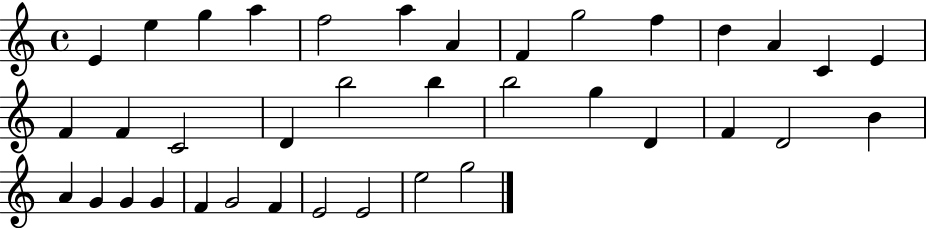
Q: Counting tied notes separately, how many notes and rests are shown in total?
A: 37